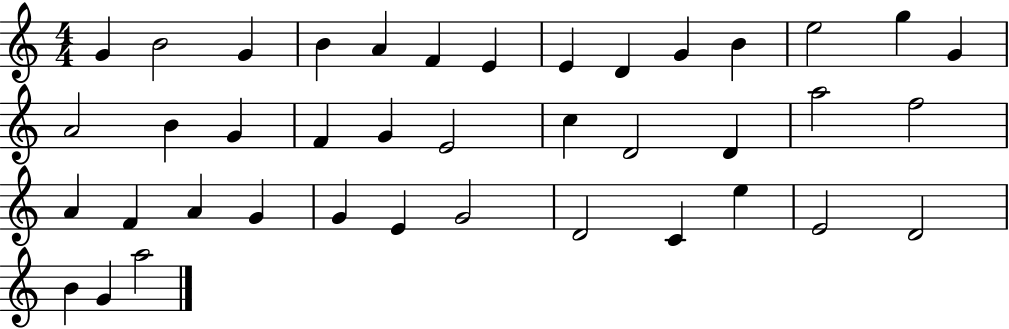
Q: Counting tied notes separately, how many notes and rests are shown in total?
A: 40